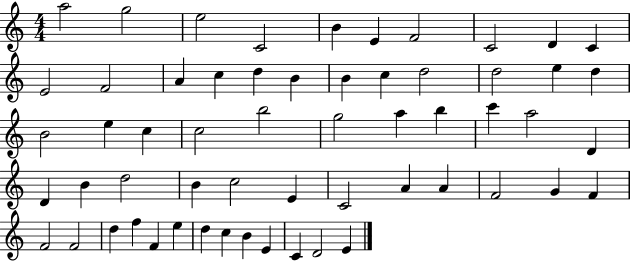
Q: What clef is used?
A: treble